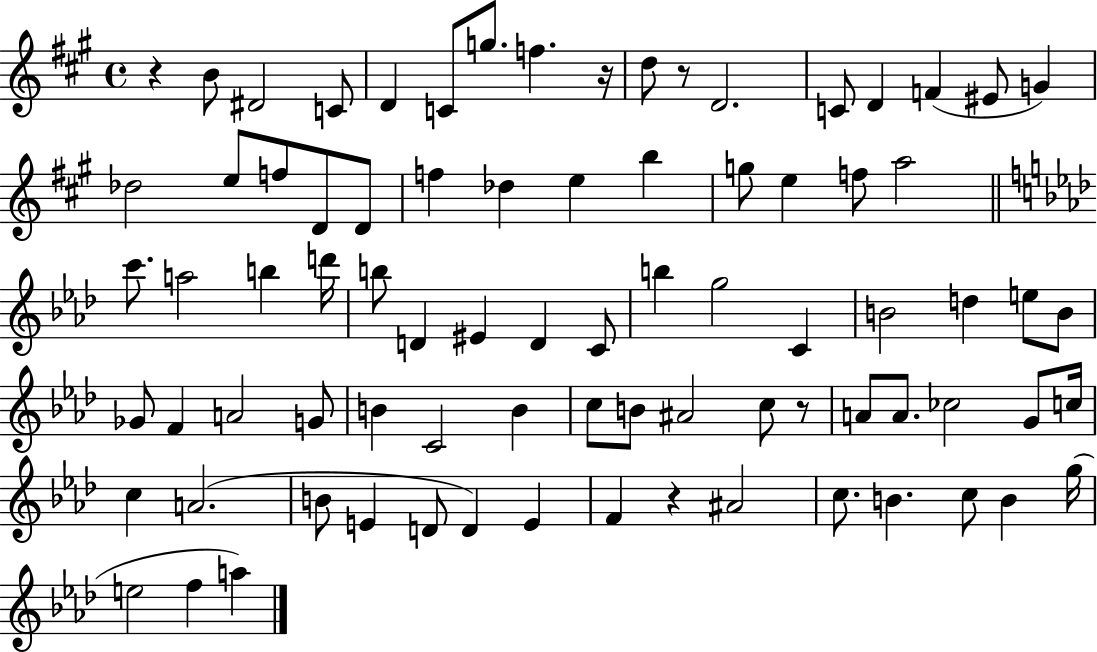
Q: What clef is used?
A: treble